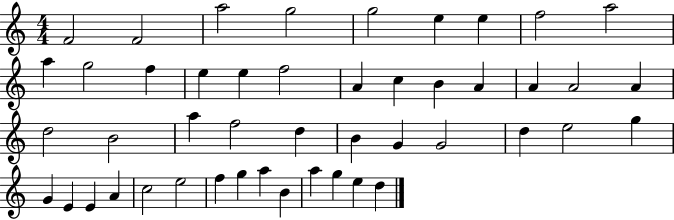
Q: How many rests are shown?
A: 0